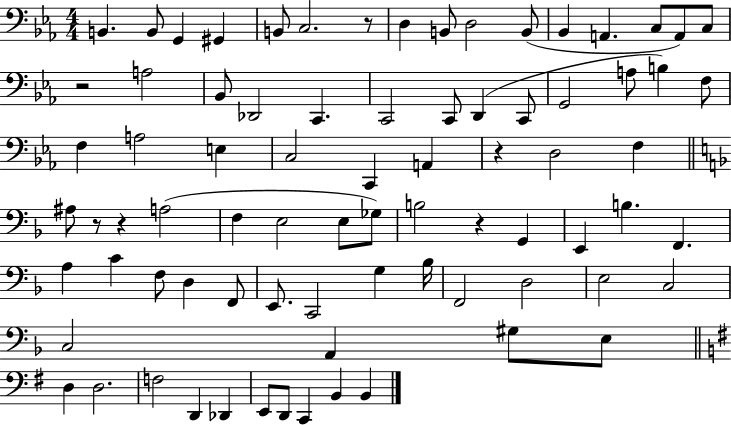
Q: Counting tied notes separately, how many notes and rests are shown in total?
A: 79